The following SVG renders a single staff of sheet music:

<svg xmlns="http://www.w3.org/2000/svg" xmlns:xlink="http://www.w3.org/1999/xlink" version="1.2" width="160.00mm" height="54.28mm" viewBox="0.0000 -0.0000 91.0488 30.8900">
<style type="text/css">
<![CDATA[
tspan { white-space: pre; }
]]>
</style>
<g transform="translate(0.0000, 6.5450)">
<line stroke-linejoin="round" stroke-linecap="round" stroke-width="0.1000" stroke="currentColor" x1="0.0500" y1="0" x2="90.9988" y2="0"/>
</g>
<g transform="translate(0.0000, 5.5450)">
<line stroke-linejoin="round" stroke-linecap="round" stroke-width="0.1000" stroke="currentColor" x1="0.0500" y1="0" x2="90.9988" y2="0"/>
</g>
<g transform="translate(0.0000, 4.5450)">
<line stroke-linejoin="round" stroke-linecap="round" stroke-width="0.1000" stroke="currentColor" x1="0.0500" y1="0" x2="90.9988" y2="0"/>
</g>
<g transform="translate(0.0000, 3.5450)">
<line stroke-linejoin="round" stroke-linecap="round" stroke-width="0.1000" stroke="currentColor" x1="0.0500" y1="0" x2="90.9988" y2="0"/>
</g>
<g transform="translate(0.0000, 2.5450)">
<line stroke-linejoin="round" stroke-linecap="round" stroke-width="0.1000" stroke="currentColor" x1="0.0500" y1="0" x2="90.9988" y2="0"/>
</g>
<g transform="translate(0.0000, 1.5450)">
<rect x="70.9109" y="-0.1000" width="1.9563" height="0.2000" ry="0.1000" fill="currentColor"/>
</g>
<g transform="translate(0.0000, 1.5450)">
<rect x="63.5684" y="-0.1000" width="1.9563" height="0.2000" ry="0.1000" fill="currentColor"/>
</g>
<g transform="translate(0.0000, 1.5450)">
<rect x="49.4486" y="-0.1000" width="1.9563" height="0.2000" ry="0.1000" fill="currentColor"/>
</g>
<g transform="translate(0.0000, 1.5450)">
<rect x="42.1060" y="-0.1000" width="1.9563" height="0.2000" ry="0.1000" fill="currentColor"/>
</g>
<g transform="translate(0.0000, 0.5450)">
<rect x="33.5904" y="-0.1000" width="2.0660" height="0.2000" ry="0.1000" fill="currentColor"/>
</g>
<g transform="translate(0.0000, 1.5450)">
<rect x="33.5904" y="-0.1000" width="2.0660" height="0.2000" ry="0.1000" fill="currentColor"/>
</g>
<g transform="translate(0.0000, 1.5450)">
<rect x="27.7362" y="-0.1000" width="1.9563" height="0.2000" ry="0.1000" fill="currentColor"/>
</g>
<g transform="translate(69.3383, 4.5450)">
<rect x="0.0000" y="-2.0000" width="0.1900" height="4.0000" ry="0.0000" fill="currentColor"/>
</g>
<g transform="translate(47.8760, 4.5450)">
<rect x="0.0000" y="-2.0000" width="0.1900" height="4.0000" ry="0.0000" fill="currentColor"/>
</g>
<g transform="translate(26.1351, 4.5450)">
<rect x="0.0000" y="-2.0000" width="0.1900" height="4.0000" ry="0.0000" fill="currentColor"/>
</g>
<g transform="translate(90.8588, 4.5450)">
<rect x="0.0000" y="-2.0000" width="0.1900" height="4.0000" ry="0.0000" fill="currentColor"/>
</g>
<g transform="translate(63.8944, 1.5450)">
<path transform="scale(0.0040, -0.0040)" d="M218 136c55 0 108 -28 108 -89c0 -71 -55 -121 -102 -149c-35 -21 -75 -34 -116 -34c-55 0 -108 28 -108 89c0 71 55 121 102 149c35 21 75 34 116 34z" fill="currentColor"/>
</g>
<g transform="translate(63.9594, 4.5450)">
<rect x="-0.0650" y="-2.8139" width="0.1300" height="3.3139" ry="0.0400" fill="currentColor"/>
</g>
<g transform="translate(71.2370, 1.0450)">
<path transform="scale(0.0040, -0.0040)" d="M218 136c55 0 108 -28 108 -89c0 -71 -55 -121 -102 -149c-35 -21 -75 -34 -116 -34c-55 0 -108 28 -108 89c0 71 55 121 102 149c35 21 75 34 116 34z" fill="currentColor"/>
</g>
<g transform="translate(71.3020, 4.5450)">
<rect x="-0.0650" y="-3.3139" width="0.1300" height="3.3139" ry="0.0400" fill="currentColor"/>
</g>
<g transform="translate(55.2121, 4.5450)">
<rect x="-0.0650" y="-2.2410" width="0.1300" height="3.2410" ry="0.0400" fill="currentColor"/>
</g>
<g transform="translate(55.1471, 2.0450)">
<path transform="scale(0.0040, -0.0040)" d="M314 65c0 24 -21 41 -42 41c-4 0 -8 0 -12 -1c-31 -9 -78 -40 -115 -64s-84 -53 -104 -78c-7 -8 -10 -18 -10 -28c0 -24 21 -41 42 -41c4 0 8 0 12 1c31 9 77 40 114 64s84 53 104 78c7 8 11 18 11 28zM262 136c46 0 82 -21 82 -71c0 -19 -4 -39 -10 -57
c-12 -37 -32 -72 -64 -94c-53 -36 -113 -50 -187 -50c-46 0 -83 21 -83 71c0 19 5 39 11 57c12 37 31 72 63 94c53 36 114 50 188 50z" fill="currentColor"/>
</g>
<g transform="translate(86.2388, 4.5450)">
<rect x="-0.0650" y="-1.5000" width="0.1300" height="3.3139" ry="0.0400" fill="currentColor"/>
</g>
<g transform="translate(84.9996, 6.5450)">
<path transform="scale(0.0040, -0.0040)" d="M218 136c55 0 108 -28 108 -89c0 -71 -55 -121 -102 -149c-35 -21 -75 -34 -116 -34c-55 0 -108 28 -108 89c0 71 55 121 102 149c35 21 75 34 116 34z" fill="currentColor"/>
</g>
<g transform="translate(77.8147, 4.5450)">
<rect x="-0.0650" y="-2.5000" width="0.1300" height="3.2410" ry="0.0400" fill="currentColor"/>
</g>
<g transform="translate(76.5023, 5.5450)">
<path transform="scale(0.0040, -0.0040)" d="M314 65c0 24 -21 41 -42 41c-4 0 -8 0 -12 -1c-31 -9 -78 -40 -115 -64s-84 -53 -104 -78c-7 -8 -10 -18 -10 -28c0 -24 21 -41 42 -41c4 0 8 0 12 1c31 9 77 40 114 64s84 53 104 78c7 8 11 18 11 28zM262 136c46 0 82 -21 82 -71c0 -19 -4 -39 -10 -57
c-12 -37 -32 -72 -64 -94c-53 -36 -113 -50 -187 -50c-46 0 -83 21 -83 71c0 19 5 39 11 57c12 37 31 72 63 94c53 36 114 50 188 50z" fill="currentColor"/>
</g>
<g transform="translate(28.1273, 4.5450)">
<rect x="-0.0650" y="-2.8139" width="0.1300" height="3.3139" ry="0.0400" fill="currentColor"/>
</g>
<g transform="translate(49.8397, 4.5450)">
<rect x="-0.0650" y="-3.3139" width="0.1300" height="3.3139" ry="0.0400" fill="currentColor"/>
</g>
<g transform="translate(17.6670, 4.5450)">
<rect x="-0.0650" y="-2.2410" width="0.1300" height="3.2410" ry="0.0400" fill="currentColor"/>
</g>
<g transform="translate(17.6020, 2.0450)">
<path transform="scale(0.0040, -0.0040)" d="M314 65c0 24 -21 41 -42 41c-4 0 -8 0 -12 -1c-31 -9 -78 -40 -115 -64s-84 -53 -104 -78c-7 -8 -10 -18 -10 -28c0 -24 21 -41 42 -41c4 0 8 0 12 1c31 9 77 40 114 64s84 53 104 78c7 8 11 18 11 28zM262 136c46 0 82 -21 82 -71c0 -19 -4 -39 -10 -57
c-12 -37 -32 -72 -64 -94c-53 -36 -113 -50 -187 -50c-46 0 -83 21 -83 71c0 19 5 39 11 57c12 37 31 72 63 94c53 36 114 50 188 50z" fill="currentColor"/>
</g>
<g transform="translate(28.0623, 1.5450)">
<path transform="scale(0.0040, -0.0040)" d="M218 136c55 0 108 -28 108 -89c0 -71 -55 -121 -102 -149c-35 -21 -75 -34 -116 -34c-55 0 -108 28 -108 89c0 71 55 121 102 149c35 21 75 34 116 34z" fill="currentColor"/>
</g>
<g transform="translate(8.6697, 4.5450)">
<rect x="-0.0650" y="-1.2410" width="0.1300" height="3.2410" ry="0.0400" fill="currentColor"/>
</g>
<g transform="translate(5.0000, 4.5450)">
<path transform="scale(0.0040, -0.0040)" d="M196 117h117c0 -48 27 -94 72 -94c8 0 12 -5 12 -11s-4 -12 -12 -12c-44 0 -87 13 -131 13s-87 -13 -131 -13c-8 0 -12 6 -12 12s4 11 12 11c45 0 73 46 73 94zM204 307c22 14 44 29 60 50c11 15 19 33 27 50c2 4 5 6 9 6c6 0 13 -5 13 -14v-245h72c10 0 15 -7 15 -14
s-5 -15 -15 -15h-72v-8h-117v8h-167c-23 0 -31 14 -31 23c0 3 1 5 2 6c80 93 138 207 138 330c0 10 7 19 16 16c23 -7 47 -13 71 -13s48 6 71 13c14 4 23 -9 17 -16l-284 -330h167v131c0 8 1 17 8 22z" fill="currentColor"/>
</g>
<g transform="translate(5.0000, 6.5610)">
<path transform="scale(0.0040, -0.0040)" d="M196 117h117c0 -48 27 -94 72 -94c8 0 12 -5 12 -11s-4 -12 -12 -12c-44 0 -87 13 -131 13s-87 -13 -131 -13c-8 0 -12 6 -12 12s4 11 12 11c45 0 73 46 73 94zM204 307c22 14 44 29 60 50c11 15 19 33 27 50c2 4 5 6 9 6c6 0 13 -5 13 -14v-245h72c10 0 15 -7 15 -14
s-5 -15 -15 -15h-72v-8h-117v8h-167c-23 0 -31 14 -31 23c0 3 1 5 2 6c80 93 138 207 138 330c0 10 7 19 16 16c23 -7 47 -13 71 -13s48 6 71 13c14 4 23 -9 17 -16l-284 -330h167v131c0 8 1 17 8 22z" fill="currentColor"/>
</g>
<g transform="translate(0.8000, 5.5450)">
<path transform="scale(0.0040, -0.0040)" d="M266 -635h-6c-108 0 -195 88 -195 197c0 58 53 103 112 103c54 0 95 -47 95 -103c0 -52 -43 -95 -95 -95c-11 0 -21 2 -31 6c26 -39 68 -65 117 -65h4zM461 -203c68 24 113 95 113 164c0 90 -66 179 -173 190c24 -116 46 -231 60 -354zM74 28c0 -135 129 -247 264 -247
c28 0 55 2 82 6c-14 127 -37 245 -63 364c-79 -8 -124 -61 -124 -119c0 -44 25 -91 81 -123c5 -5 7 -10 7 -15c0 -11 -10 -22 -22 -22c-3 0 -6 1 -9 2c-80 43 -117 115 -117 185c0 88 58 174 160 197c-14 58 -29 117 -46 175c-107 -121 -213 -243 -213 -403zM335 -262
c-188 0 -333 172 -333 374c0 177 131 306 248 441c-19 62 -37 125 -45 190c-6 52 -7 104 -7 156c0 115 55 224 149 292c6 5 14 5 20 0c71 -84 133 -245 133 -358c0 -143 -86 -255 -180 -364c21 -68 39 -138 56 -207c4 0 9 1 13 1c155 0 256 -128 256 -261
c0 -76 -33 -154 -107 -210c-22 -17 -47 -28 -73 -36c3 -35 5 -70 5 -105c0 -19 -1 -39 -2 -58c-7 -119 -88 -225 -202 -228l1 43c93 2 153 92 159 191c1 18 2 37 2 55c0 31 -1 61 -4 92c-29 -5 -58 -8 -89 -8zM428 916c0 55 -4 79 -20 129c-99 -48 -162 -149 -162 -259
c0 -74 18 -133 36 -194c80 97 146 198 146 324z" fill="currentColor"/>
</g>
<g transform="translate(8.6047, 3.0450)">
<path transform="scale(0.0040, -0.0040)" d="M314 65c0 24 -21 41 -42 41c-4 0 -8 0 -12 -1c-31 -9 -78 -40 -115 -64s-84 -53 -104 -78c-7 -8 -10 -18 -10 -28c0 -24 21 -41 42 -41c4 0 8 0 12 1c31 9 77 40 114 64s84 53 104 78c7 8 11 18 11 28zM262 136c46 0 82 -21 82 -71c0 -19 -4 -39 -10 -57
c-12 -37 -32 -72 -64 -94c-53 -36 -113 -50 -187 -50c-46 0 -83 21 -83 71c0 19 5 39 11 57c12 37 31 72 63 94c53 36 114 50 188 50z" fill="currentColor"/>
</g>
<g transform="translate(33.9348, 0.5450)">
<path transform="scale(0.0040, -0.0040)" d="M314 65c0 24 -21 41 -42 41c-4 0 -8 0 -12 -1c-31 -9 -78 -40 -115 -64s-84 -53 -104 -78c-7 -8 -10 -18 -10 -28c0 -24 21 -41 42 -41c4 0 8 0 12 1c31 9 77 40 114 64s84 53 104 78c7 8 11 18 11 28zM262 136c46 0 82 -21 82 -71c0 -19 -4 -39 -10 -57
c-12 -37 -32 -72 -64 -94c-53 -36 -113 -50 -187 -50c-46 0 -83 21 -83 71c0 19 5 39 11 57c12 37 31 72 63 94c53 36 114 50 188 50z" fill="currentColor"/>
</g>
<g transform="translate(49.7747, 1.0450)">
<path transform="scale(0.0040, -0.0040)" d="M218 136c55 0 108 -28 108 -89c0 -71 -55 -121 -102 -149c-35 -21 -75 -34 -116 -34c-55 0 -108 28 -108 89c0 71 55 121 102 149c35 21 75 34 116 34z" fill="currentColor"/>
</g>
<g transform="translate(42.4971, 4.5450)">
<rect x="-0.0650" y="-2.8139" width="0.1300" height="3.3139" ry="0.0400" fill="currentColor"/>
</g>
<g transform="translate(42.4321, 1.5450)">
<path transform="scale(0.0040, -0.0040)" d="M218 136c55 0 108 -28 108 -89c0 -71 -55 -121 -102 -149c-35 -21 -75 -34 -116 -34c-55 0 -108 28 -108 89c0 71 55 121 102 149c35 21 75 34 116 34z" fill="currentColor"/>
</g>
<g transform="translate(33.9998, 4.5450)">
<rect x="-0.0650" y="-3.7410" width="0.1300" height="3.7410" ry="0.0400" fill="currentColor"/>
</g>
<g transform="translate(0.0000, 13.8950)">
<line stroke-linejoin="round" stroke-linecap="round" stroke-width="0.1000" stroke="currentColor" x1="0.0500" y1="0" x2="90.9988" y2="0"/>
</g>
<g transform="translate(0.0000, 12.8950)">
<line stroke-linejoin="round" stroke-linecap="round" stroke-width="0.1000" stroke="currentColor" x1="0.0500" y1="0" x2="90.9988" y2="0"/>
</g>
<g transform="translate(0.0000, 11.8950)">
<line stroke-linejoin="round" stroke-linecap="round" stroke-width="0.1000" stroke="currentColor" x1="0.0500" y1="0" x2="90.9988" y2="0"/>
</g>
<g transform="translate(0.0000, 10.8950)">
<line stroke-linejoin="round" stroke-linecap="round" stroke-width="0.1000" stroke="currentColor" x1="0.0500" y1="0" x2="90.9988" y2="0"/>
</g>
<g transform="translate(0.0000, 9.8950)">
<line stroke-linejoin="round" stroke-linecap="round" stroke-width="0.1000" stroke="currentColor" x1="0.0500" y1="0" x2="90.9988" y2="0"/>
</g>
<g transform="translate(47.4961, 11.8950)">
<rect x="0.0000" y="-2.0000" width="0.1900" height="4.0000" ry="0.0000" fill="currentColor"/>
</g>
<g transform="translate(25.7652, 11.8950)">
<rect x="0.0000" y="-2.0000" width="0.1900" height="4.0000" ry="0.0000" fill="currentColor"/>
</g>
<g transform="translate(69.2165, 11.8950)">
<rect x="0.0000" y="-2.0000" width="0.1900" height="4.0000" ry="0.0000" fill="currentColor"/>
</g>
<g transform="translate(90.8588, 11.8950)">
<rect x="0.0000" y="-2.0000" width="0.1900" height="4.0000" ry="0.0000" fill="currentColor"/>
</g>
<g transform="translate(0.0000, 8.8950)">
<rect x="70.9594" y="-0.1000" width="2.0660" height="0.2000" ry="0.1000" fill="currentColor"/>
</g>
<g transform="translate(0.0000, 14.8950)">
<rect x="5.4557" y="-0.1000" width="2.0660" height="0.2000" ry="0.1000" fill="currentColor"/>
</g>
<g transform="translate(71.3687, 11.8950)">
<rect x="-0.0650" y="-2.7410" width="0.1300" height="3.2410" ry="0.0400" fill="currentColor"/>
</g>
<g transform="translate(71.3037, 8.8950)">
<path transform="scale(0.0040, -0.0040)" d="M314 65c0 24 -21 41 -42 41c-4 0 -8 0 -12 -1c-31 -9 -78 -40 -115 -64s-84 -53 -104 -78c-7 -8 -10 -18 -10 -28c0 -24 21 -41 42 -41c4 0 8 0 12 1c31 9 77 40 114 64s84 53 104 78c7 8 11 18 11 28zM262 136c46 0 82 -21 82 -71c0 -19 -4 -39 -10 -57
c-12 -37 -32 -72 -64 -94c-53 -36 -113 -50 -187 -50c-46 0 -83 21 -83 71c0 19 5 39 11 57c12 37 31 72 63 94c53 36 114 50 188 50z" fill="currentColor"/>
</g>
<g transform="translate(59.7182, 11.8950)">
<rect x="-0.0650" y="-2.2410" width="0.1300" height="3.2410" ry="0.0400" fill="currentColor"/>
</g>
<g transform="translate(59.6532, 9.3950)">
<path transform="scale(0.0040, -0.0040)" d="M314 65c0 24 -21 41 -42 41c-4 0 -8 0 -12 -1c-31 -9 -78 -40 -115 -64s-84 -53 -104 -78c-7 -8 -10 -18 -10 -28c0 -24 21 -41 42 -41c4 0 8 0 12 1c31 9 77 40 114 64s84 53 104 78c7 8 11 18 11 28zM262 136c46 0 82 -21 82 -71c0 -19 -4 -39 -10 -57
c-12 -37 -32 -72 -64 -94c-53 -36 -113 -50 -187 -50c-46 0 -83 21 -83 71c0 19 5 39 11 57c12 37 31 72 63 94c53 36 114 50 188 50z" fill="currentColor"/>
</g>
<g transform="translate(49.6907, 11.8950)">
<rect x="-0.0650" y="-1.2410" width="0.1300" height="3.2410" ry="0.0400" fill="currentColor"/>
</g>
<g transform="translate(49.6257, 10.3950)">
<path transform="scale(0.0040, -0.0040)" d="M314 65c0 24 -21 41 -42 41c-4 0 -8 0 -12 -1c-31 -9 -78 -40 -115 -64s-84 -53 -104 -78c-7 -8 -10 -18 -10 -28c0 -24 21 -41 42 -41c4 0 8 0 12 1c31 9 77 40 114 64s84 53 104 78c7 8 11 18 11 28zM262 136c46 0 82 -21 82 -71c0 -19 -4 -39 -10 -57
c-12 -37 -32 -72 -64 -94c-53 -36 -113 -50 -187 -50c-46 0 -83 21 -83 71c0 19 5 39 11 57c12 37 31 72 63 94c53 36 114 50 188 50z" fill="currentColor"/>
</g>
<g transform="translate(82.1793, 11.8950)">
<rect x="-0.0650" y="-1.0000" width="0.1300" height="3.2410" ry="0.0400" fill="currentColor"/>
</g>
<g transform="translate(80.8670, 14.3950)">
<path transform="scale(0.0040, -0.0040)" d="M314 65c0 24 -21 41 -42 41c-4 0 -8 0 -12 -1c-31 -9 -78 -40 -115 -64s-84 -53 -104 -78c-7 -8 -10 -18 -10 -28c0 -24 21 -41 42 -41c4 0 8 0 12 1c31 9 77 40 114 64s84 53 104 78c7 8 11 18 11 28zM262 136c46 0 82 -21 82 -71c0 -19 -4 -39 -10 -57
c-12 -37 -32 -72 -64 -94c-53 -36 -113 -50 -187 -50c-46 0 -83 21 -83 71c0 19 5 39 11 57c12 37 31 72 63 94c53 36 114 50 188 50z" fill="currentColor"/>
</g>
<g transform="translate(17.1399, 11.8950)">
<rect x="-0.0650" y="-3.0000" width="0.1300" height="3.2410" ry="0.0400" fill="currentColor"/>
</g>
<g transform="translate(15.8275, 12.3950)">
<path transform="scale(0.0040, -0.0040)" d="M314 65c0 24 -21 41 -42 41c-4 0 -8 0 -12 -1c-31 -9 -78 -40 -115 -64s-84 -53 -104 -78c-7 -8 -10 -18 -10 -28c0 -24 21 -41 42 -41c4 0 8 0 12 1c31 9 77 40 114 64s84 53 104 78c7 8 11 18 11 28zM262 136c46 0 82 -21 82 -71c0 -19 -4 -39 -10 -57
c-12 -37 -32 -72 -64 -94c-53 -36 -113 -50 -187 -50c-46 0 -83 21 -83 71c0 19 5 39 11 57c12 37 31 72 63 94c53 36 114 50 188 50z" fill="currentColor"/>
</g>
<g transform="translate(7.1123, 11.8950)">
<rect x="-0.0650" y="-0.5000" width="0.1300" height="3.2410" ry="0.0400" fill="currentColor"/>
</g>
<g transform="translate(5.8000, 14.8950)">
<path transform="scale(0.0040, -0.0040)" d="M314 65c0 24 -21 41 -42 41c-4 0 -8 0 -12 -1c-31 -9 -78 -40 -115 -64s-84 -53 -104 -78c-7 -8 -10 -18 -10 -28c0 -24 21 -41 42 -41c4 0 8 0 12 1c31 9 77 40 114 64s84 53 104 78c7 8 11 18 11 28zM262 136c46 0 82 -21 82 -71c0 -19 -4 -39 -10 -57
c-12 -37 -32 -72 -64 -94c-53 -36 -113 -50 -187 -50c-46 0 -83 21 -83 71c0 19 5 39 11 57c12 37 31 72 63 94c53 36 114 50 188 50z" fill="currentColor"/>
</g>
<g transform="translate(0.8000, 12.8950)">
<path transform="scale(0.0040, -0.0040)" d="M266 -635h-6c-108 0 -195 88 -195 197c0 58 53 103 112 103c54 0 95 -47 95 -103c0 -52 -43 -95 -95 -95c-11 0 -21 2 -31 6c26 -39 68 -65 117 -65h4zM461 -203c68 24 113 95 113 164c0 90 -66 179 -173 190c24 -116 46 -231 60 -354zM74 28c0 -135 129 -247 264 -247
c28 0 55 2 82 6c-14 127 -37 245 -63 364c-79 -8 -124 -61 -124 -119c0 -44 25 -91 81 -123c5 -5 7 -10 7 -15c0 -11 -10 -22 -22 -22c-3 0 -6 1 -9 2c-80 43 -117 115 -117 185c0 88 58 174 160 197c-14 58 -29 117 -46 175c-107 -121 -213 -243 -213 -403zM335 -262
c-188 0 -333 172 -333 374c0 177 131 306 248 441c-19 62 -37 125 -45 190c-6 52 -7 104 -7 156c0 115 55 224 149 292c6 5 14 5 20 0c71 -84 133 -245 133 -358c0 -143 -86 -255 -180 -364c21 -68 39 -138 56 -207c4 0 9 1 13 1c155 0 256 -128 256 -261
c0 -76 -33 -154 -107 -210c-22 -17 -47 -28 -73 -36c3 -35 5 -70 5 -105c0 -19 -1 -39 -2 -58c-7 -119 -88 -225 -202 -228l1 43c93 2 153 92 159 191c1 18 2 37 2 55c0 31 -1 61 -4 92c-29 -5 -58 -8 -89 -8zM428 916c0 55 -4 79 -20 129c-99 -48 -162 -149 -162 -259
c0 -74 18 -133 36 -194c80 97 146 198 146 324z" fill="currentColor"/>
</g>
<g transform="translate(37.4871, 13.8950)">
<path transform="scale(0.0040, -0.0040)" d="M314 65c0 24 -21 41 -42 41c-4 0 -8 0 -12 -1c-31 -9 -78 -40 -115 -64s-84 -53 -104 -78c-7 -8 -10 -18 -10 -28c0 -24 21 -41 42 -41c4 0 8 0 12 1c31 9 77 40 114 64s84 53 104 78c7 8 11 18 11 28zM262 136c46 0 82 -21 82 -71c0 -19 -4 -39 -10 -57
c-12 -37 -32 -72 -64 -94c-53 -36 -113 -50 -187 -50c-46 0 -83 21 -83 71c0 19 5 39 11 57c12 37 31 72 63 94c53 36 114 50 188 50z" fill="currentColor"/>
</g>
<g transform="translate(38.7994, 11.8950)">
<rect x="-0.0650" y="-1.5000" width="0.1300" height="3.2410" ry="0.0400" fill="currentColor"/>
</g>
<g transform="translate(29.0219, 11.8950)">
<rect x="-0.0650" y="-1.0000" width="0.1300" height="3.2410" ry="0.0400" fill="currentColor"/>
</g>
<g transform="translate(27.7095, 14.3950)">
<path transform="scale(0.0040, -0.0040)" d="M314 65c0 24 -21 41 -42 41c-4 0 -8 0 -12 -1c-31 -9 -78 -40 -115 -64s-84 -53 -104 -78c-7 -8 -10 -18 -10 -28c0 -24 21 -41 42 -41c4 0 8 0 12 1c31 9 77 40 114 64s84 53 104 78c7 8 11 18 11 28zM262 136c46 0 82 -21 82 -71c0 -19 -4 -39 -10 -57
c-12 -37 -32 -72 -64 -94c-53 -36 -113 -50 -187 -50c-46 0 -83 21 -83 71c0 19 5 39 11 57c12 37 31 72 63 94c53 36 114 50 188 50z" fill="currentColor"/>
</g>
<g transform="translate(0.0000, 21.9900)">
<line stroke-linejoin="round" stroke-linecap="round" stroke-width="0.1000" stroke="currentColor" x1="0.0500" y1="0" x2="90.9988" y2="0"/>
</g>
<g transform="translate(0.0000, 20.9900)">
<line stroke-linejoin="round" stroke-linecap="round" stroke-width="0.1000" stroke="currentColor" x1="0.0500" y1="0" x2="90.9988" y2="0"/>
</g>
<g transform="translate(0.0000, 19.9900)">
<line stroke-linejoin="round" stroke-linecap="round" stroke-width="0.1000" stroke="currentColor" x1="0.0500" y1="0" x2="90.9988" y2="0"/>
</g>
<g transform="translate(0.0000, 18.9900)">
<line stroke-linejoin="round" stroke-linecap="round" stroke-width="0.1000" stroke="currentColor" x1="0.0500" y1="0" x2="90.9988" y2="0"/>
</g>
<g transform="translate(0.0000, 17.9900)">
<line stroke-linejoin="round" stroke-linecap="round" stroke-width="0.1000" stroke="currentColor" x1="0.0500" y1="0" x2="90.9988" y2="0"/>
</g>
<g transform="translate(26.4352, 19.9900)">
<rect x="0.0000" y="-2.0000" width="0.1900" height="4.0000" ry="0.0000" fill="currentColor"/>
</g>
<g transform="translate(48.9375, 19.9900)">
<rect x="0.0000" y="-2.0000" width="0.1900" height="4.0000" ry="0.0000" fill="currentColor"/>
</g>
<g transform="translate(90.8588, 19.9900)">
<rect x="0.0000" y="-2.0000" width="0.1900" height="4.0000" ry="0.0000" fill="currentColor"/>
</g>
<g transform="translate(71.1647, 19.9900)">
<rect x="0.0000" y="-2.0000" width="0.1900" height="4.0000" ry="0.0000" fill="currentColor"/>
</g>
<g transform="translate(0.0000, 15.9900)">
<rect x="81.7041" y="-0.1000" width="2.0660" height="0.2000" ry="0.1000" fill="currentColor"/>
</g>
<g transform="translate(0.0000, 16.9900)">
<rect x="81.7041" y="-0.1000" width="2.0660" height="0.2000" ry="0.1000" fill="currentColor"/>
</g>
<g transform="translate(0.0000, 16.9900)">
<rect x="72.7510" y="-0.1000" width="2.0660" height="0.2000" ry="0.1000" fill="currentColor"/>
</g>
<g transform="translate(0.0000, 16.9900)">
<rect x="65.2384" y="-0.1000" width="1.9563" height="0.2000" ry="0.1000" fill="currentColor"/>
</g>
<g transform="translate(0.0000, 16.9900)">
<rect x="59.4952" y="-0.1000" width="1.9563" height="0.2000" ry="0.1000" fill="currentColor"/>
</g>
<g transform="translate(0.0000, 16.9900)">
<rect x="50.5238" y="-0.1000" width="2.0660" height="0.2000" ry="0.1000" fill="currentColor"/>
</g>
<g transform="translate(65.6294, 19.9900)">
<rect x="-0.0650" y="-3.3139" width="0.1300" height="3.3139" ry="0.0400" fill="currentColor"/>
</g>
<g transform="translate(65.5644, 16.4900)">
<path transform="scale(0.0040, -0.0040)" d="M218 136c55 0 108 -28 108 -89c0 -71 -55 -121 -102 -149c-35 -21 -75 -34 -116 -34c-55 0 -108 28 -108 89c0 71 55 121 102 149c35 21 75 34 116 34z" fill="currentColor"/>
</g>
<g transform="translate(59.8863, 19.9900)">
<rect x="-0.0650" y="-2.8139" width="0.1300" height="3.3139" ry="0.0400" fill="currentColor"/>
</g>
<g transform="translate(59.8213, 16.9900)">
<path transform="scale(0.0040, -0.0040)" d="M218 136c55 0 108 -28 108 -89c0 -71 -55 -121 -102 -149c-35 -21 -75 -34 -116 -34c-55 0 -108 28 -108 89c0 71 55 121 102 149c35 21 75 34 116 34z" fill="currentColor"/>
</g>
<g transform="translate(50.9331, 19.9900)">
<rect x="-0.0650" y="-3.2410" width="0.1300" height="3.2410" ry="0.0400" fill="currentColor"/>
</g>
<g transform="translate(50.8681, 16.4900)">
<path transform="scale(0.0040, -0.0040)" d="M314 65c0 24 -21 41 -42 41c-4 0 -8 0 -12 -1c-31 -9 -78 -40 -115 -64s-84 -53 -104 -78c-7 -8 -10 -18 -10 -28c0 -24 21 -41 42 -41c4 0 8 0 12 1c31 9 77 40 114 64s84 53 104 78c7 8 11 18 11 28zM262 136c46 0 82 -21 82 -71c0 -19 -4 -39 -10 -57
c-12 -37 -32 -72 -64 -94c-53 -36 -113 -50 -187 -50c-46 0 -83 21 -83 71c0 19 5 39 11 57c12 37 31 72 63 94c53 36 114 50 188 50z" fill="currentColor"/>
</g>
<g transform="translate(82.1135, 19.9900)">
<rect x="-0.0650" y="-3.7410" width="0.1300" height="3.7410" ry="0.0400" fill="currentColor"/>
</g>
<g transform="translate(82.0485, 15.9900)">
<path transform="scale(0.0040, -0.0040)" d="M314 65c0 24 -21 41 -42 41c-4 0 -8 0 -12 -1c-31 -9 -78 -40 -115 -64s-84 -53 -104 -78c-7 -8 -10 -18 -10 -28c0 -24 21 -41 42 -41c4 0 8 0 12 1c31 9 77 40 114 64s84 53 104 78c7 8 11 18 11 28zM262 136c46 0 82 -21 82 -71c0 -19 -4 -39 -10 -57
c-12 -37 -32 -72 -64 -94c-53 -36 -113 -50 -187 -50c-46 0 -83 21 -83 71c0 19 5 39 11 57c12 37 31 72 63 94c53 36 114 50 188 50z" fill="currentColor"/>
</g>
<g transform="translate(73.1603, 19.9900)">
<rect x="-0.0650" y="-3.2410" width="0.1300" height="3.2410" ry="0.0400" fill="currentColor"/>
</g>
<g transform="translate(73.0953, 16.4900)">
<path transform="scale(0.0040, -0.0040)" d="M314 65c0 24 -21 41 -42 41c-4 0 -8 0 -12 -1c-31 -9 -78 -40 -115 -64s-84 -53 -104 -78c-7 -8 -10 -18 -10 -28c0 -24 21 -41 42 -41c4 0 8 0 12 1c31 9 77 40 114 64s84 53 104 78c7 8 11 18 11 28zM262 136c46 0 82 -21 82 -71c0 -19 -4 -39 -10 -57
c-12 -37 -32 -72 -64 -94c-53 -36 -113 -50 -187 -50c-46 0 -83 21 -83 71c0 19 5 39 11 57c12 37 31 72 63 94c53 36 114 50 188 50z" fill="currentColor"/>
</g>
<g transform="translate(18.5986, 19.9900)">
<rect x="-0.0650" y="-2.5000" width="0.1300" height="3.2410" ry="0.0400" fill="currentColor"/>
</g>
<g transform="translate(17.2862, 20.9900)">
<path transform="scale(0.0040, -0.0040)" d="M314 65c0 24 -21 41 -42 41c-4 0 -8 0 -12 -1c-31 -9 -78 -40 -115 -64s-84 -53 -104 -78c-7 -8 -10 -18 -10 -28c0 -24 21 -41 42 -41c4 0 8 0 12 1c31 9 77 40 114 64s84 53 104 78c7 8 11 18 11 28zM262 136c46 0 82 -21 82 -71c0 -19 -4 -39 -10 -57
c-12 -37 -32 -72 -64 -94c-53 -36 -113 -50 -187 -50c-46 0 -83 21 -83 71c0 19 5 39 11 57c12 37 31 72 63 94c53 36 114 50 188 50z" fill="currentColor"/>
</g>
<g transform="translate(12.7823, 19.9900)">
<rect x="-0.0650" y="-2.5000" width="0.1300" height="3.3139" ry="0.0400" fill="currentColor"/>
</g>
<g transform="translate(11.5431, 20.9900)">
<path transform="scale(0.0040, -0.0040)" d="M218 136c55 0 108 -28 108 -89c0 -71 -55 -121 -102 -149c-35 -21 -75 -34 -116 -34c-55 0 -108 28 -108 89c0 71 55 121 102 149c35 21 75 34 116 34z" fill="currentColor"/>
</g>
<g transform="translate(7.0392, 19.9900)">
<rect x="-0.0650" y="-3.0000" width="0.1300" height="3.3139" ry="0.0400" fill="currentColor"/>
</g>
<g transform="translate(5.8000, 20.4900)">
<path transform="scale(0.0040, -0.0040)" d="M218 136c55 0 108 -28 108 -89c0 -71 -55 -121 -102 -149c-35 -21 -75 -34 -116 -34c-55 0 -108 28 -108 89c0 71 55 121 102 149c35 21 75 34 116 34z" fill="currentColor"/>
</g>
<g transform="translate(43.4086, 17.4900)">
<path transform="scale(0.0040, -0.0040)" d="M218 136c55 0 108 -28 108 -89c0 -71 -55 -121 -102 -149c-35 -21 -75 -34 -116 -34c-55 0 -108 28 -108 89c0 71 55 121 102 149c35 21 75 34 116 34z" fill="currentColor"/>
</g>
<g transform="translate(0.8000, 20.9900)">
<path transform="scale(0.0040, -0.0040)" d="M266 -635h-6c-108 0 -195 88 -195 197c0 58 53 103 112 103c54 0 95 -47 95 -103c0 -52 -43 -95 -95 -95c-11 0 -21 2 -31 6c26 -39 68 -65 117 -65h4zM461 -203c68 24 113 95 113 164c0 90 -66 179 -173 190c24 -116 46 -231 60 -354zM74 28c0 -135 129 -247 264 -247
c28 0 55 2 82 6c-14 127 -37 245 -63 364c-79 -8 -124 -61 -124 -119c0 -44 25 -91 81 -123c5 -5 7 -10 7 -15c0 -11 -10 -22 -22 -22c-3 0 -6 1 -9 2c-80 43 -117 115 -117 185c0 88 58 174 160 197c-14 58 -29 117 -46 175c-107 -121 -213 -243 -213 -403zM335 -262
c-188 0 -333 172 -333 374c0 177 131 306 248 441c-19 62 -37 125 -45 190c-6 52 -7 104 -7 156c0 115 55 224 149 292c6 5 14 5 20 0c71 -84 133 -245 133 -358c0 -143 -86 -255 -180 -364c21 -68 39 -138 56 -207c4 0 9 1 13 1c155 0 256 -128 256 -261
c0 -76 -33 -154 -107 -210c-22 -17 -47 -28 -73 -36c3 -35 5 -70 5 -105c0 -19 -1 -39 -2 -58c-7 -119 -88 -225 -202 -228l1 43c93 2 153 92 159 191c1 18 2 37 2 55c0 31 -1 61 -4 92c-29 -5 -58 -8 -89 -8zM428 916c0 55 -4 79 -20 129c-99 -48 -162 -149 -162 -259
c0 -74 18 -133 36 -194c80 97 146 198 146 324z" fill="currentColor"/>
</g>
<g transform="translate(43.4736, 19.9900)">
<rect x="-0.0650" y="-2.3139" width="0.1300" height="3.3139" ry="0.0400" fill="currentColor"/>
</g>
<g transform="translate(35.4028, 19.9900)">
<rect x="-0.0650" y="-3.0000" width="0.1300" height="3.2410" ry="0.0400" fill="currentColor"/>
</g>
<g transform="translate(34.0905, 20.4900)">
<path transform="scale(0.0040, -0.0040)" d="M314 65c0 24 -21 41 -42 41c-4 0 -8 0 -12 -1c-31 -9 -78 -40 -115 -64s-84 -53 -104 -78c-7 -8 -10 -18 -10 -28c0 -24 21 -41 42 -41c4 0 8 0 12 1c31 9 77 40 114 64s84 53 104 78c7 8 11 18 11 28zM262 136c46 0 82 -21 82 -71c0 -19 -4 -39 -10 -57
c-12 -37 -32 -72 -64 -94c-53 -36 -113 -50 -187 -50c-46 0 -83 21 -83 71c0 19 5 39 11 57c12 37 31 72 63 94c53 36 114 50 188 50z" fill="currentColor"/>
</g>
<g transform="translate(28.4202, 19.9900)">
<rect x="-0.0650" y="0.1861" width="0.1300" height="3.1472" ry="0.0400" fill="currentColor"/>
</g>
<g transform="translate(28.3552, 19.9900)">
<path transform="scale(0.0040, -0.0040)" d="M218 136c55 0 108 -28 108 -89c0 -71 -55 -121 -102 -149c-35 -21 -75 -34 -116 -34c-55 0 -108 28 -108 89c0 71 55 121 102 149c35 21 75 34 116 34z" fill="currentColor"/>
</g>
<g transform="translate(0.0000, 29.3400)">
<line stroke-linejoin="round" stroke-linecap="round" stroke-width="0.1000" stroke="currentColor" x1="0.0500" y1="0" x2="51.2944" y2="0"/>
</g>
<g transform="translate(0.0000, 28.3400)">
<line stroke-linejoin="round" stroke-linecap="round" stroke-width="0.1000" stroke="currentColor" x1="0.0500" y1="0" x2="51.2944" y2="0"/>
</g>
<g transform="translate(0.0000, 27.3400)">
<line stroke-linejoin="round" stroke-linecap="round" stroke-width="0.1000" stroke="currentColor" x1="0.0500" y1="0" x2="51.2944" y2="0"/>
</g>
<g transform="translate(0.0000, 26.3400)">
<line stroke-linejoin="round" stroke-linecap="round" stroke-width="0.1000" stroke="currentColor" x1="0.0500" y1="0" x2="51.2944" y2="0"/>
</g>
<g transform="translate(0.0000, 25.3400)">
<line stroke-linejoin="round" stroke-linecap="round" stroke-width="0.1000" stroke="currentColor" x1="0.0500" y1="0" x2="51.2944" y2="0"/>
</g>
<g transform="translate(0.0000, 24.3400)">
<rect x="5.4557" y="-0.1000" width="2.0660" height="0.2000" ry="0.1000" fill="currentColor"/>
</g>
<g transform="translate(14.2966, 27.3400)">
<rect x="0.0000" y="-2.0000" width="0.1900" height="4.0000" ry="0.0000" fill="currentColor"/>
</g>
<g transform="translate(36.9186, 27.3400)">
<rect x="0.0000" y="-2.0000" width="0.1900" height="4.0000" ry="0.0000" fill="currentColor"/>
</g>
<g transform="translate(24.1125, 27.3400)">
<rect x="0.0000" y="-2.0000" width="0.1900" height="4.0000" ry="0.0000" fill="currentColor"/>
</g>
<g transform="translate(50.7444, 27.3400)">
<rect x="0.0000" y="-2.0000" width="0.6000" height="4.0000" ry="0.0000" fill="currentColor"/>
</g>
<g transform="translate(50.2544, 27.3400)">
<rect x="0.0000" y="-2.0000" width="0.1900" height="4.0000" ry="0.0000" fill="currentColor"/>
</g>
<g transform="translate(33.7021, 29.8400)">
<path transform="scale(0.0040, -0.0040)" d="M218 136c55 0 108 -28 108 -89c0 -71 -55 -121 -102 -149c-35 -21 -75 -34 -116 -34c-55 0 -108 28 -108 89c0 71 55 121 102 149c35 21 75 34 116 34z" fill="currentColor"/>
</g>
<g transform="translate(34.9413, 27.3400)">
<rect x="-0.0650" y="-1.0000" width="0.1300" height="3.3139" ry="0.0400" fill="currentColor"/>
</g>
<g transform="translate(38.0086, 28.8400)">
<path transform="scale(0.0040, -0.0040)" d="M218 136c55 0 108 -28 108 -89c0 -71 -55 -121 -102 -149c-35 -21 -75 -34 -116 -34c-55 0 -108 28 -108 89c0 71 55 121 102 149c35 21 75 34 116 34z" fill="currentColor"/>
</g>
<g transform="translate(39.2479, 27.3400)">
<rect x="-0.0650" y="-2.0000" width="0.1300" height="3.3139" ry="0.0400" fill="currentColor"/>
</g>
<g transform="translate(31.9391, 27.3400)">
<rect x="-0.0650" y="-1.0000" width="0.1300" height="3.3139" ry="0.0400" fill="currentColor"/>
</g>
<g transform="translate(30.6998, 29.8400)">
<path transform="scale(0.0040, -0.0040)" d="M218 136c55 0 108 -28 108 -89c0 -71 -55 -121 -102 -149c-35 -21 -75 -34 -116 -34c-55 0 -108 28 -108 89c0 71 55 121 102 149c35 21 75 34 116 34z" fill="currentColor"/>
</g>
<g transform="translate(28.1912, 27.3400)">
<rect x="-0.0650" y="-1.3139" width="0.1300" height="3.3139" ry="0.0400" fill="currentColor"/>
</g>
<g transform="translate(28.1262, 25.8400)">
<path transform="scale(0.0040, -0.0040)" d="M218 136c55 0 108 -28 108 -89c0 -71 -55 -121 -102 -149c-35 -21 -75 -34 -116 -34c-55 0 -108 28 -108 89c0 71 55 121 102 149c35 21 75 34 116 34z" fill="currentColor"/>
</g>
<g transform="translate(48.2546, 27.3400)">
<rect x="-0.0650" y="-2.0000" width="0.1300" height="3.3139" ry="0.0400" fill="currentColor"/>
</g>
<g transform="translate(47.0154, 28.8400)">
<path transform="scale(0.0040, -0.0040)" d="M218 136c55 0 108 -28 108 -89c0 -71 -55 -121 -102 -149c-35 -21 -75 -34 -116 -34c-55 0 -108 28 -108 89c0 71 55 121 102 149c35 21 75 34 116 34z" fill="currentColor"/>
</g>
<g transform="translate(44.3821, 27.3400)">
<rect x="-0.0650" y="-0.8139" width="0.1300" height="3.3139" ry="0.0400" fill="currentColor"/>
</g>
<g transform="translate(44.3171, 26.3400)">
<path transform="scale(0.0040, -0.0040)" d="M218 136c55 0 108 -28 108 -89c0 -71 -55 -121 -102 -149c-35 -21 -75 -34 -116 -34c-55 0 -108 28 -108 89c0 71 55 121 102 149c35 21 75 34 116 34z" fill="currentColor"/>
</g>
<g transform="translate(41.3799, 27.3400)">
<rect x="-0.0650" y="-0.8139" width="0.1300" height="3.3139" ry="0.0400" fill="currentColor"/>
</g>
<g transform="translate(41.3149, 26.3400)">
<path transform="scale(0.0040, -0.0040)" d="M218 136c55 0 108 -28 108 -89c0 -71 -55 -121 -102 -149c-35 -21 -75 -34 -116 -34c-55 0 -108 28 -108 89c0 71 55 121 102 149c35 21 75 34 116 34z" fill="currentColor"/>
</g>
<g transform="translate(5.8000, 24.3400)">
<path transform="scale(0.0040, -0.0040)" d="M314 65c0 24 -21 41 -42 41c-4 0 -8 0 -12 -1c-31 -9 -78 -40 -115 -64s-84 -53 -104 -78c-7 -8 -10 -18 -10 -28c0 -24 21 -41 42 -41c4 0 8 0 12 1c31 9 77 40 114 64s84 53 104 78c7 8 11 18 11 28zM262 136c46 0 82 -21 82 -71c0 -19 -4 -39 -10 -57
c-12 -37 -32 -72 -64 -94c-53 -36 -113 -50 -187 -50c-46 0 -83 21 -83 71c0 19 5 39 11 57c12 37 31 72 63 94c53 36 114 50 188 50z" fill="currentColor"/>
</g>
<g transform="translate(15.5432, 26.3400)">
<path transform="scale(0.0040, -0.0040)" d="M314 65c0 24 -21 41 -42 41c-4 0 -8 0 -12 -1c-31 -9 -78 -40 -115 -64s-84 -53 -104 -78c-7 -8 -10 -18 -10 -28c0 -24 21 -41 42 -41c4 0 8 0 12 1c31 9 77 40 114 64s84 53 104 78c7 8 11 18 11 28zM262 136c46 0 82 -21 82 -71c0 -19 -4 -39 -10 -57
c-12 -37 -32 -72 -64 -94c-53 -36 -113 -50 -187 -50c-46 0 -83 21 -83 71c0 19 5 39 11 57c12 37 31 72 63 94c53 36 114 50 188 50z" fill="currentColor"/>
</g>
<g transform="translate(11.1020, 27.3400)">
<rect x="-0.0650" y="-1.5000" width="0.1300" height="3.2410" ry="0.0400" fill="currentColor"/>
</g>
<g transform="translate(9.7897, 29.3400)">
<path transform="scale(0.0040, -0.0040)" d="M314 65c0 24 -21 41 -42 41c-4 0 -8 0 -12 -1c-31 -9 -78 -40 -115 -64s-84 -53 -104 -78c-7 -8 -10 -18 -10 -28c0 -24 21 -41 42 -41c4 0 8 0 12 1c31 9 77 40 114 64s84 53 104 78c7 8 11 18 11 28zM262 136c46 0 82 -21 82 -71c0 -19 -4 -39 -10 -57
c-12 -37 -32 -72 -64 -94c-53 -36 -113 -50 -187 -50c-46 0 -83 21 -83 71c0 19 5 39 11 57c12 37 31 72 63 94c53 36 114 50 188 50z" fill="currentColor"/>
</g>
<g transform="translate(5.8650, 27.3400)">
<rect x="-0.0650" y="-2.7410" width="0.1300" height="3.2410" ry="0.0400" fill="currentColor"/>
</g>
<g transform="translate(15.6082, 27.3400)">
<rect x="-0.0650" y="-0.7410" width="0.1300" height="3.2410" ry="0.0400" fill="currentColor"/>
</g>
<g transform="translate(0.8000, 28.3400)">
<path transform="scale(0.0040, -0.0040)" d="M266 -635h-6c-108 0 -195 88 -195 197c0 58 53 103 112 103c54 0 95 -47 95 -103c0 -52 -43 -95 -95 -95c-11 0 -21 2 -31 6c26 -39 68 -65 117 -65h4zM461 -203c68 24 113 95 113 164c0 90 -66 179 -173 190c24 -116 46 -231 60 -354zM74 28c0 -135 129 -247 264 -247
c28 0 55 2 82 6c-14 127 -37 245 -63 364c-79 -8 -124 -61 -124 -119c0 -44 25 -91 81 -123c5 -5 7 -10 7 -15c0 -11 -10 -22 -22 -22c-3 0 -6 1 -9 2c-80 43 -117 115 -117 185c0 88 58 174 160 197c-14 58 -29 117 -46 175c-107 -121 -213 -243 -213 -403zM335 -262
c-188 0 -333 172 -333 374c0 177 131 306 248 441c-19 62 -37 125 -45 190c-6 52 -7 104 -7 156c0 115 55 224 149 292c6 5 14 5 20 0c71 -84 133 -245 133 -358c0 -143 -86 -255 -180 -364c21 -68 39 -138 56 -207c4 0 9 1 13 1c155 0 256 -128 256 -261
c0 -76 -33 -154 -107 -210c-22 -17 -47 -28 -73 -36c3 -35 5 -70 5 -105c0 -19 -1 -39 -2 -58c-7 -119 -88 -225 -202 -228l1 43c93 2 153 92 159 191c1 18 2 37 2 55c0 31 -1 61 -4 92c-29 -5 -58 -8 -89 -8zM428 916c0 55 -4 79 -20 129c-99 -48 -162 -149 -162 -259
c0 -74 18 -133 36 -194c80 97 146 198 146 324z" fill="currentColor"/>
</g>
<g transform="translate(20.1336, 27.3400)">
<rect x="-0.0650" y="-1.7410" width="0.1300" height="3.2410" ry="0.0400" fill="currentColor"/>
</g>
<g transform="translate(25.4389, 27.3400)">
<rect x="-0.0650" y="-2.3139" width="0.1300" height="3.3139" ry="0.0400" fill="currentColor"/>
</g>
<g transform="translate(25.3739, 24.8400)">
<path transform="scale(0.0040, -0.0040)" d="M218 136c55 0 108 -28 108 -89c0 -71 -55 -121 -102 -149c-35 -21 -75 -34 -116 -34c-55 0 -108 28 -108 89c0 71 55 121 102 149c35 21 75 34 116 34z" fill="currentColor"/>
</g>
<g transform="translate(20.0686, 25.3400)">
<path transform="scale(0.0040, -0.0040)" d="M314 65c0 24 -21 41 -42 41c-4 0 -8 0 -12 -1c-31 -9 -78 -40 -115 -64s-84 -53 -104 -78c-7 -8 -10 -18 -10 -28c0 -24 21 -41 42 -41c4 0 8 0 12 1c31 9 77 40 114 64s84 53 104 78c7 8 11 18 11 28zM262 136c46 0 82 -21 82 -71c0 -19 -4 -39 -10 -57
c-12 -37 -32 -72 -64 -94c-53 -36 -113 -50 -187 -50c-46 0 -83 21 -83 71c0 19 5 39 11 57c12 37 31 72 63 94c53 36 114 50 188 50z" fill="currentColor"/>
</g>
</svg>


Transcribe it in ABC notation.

X:1
T:
M:4/4
L:1/8
K:C
e4 g4 | a2 c'4 a2 | b2 g4 a2 | b2 G4 E2 |
C4 A4 | D4 E4 | e4 g4 | a4 D4 |
A2 G2 G4 | B2 A4 g2 | b4 a2 b2 | b4 c'4 |
a4 E4 | d4 f4 | g2 e2 D2 D2 | F2 d2 d2 F2 |]